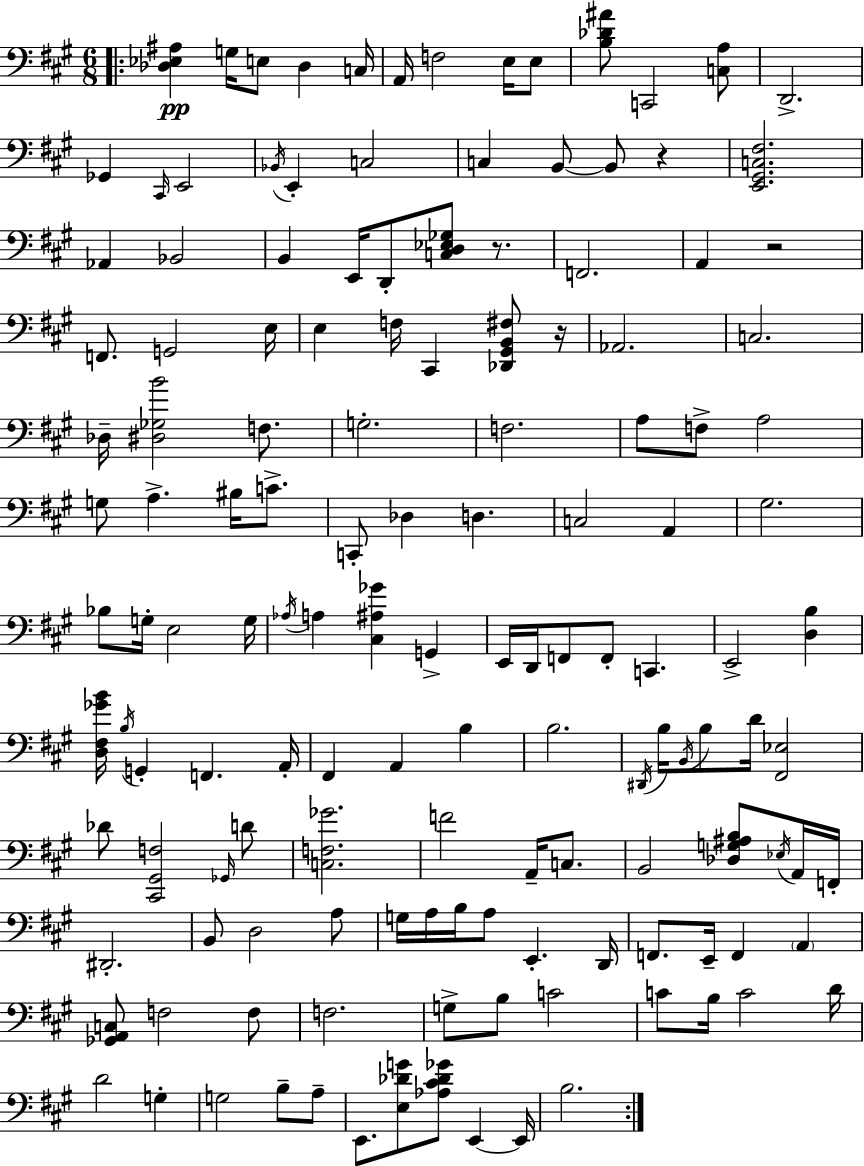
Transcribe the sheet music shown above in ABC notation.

X:1
T:
M:6/8
L:1/8
K:A clef=bass
|: !pp![_D,_E,^A,]2 =G,/2 =E, _D,2 =C,/2 | A,,/2 =F,4 E,/2 E, | [B,_D^A] =C,,4 [=C,=A,] | !accent!D,,6 |
_G,,2 {C,,/2} E,,4 | {/_B,,/2} .E,,2 =C,4 | =C,2 B,,- B,, z2 | [E,,G,,=C,F,]6 |
_A,,2 _B,,4 | B,,2 E,,/2 .D,, [=C,D,_E,_G,] z3/2 | =F,,6 | A,,2 z4 |
=F,,3/2 =G,,4 E,/2 | E,2 =F,/2 C,,2 [_D,,G,,B,,^F,] z/2 | _A,,6 | =C,6 |
!tenuto!_D,/2 [^D,_G,B]4 =F,3/2 | .=G,6 | =F,6 | A, !accent!=F, A,4 |
=G, !accent!A,3 ^B,/2 !accent!=C3/2 | .=C,, _D,2 =D,3 | =C,4 A,,2 | G,6 |
_B, .=G,/2 E,4 =G,/2 | {/_A,/2} =A,2 [C,^A,_G]2 !accent!=G,,2 | E,,/2 D,,/2 =F,, .=F,, =C,,3 | !accent!E,,4 [D,B,]2 |
[D,F,_GB]/2 {/B,/2} .=G,,2 =F,,3 .A,,/2 | F,,2 A,,2 B,2 | B,6 | {/^D,,/2} B,/2 {/B,,/2} B, =D/2 [F,,_E,]4 |
_D [C,,G,,=F,]4 {_G,,/2} =D | [=C,=F,_G]6 | =F4 !tenuto!A,,/2 =C,3/2 | B,,4 [_D,=G,^A,B,] {/_E,/2} =A,,/2 .=F,,/2 |
.^D,,6 | B,, D,4 A, | =G,/2 A,/2 B,/2 A, .E,,3 D,,/2 | =F,,3/2 !tenuto!E,,/2 =F,,2 A,,2 |
[_G,,A,,=C,] =F,4 =F, | =F,6 | !accent!=G, B, =C4 | =C B,/2 =C4 D/2 |
D4 .=G,2 | =G,4 !tenuto!B, !tenuto!A, | E,,3/2 [E,_D=G] [_A,C_D_G] E,,2- E,,/2 | B,6 :|